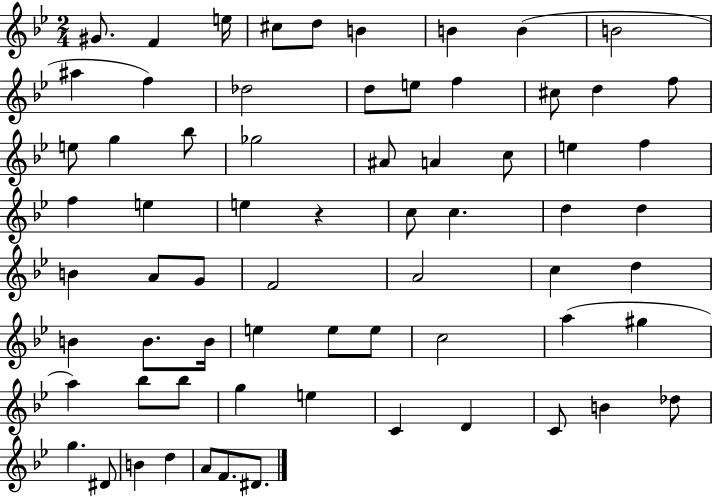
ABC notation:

X:1
T:
M:2/4
L:1/8
K:Bb
^G3/2 F2 =e/2 | ^c d =B2 | =B2 (=B2 | =B4 |
^a2 f2) | _d4 | d =e f2 | ^c d2 f |
=e g2 b | _g4 | ^A =A2 c | =e2 f2 |
f2 =e2 | =e2 z2 | c c3 | d2 d2 |
=B2 A G | F4 | A4 | c2 d2 |
=B2 =B3/2 =B/2 | =e2 =e =e | c4 | (a2 ^g2 |
a2) b b | g2 =e2 | C2 D2 | C =B2 _d |
g3 ^D | =B2 d2 | A F3/2 ^D3/2 |]